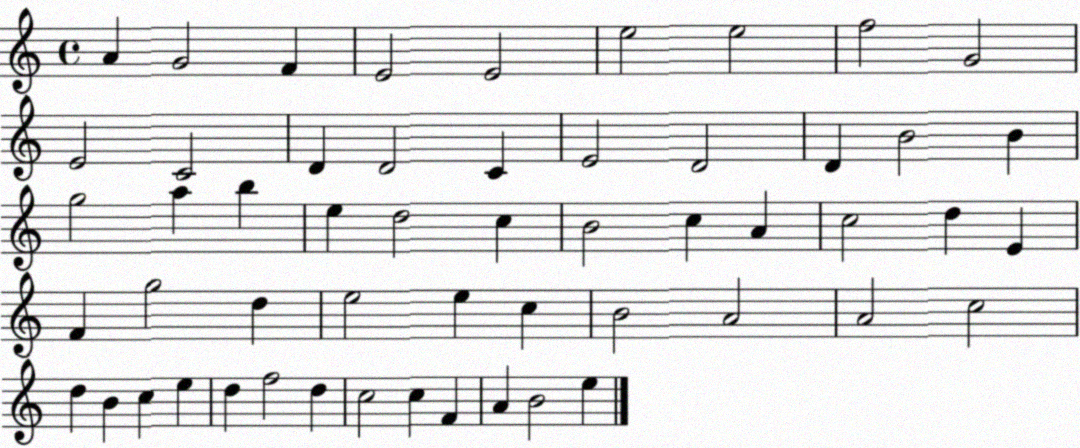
X:1
T:
M:C
L:1/8
K:C
A2 G4 F2 | E4 E4 | e4 e4 | f4 G4 |
E4 C4 | D2 D4 C2 | E4 D4 | D2 B4 B2 |
g4 a2 b2 | e2 d4 c2 | B4 c2 A2 | c4 d2 E2 |
F2 g4 d2 | e4 e2 c2 | B4 A4 | A4 c4 |
d2 B2 c2 e2 | d2 f4 d2 | c4 c2 F2 | A2 B4 e2 |]